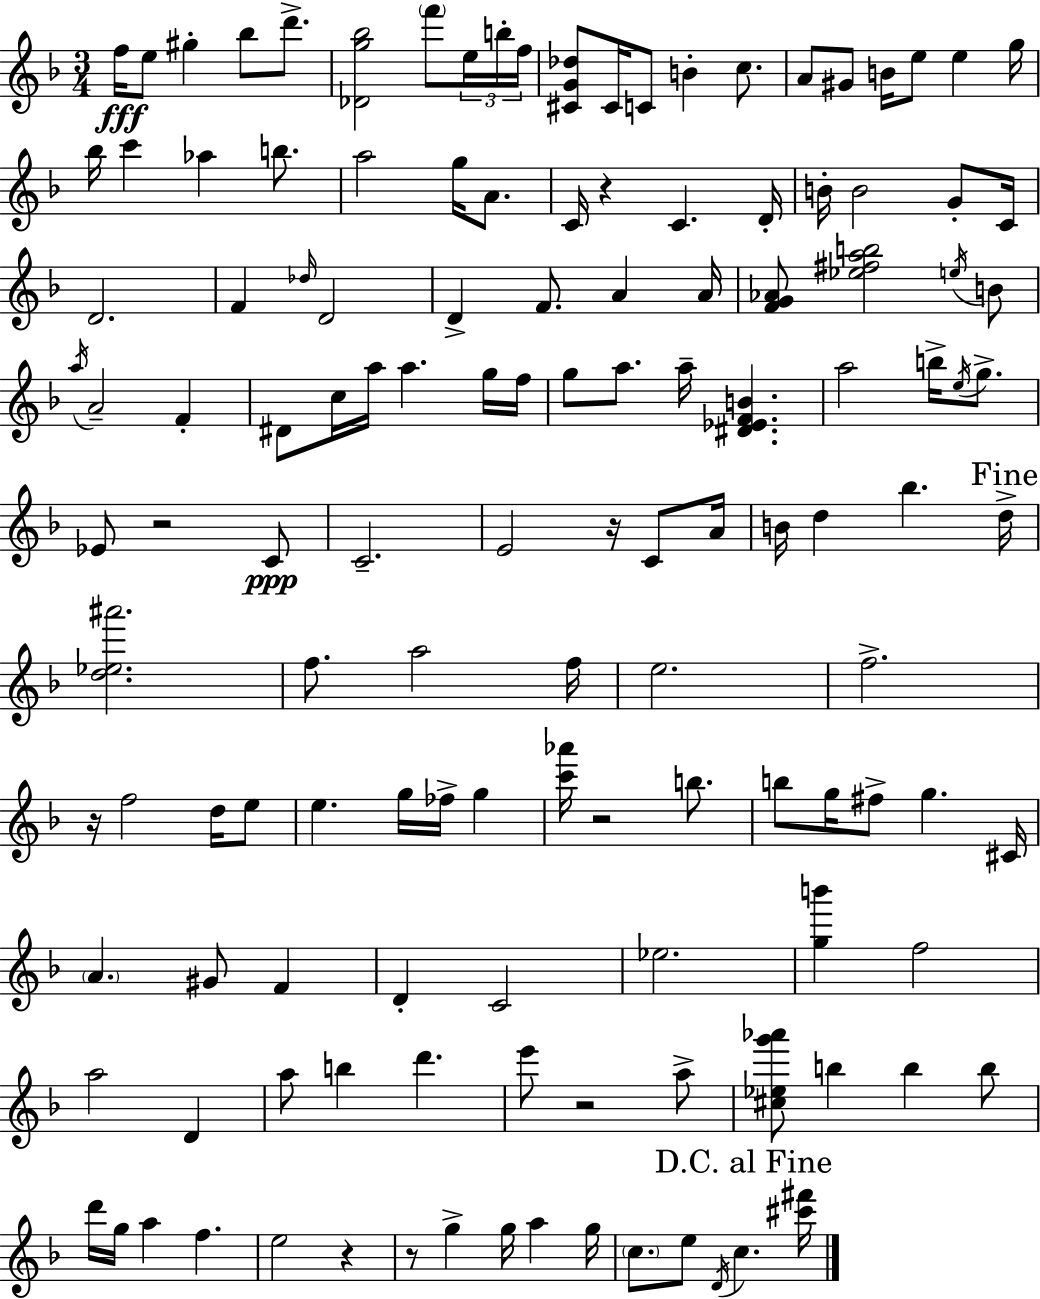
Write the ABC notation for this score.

X:1
T:
M:3/4
L:1/8
K:Dm
!fff!f/2 e .^g2 b !accent!d'3/2 | [_Dgb]4 f' (3e/2 .=b/2 f/2 | [^CG_d] ^C/2 =C .=B2 =c3/2 | A ^G =B/2 e e2 =g/2 |
b/2 c'2 _a2 =b3/2 | a4 g/2 A3/2 | C/2 z2 C3 .D/2 | .=B/2 =B4 .G C/2 |
D6 | F2 {_d/2} =D4 | !accent!D2 F3/2 A2 A/2 | [FG_A] [_e^f=a=b]4 {/=e/2} =B |
{/a/2} !tenuto!A4 .F2 | ^D c/2 a/2 a3 g/2 f/2 | g a3/2 !tenuto!a/2 [^D_EF=B]3 | a4 !accent!=b/2 {/e/2} !accent!g3/2 |
_E z4 !ppp!C | !tenuto!C6 | E4 z/2 C A/2 | =B/2 d2 _b3 !accent!d/2 "^Fine"|
[d_e^a']6 | f3/2 a4 f/2 | e6 | !accent!f6 |
z/2 f4 d/2 e | e3 g/2 !accent!_f/2 g2 | [c'_a']/2 z4 =b3/2 | =b g/2 !accent!^f g3 ^C/2 |
A3 ^G F2 | .D2 C4 | _e6 | [g=b']2 f4 |
a4 D2 | a =b2 d'3 | e' z4 !accent!a | [^c_eg'_a'] =b2 =b2 =b |
d'/2 g/2 a2 f3 | e4 z2 | z !accent!g2 g/2 a2 g/2 | c3/2 e {/D/2} c3 [^c'^f']/2 "^D.C. al Fine"|]